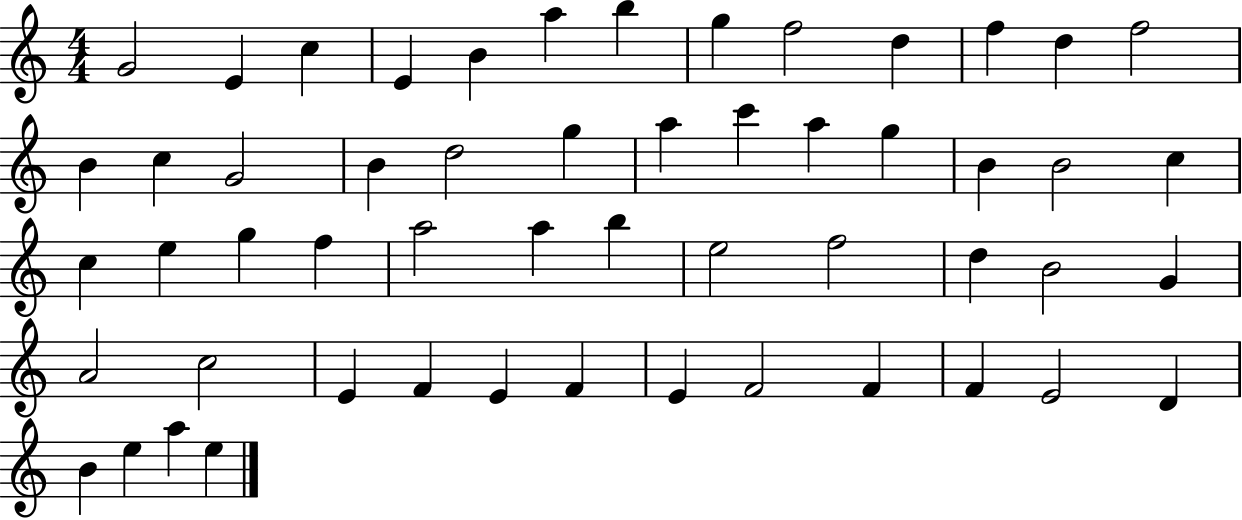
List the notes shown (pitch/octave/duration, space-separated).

G4/h E4/q C5/q E4/q B4/q A5/q B5/q G5/q F5/h D5/q F5/q D5/q F5/h B4/q C5/q G4/h B4/q D5/h G5/q A5/q C6/q A5/q G5/q B4/q B4/h C5/q C5/q E5/q G5/q F5/q A5/h A5/q B5/q E5/h F5/h D5/q B4/h G4/q A4/h C5/h E4/q F4/q E4/q F4/q E4/q F4/h F4/q F4/q E4/h D4/q B4/q E5/q A5/q E5/q